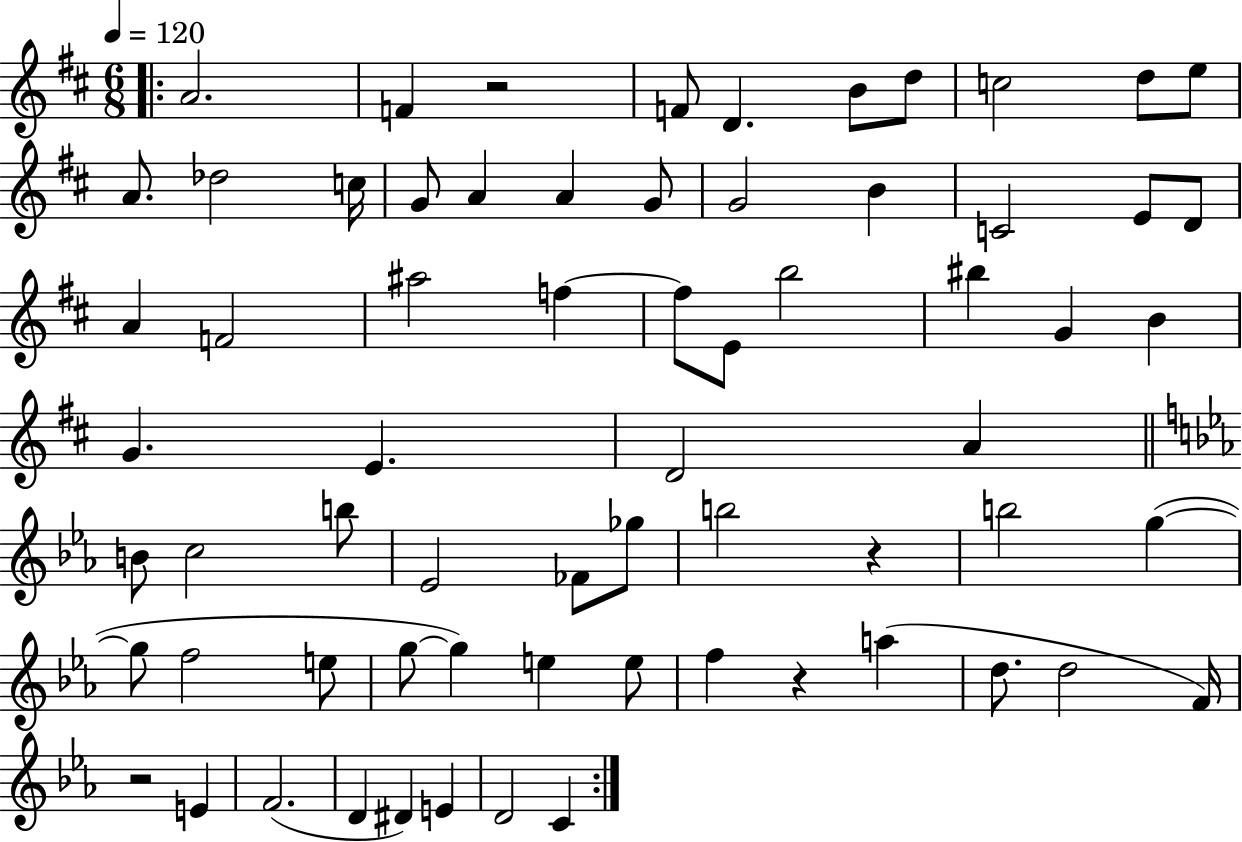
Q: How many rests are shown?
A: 4